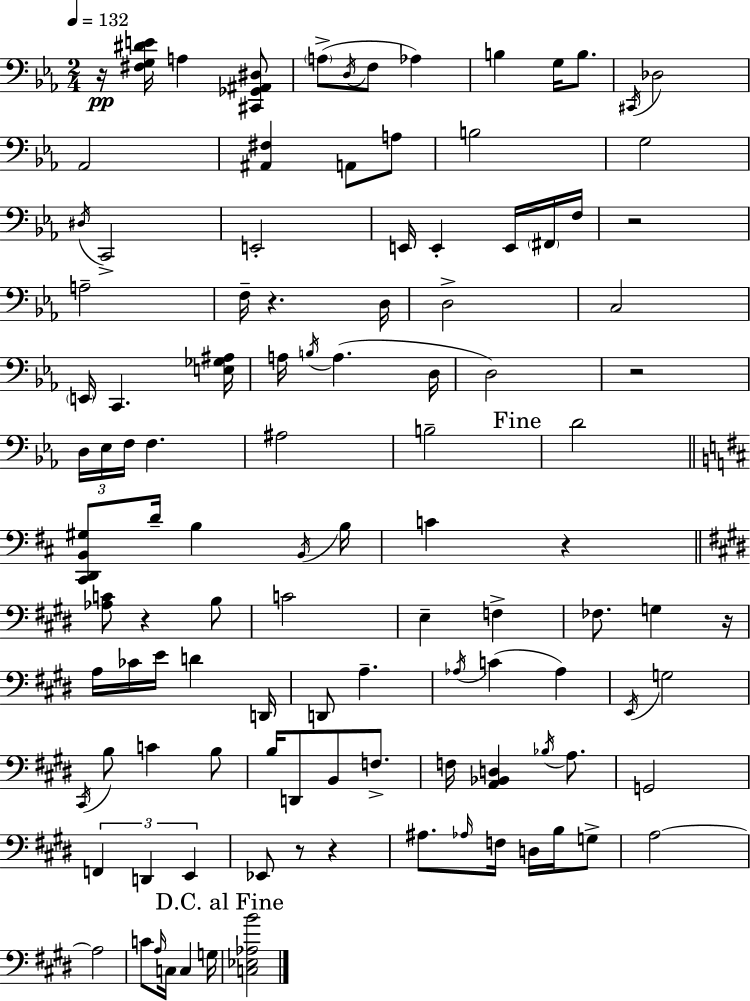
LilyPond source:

{
  \clef bass
  \numericTimeSignature
  \time 2/4
  \key ees \major
  \tempo 4 = 132
  r16\pp <fis g dis' e'>16 a4 <cis, ges, ais, dis>8 | \parenthesize a8->( \acciaccatura { d16 } f8 aes4) | b4 g16 b8. | \acciaccatura { cis,16 } des2 | \break aes,2 | <ais, fis>4 a,8 a8 | b2 | g2 | \break \acciaccatura { dis16 } c,2-> | e,2-. | e,16 e,4-. e,16 \parenthesize fis,16 f16 | r2 | \break a2-- | f16-- r4. d16 | d2-> | c2 | \break \parenthesize e,16 c,4. <e ges ais>16 | a16 \acciaccatura { b16 }( a4. d16 | d2) | r2 | \break \tuplet 3/2 { d16 ees16 f16 } f4. | ais2 | b2-- | \once \override Score.RehearsalMark.break-visibility = #begin-of-line-invisible \once \override Score.RehearsalMark.self-alignment-X = #RIGHT \mark "Fine" d'2 | \break \bar "||" \break \key d \major <cis, d, b, gis>8 d'16-- b4 \acciaccatura { b,16 } b16 | c'4 r4 | \bar "||" \break \key e \major <aes c'>8 r4 b8 | c'2 | e4-- f4-> | fes8. g4 r16 | \break a16 ces'16 e'16 d'4 d,16 | d,8 a4.-- | \acciaccatura { aes16 }( c'4 aes4) | \acciaccatura { e,16 } g2 | \break \acciaccatura { cis,16 } b8 c'4 b8 | b16 d,8 b,8 f8.-> | f16 <a, bes, d>4 \acciaccatura { bes16 } a8. | g,2 | \break \tuplet 3/2 { f,4 d,4 e,4 } | ees,8 r8 r4 | ais8. \grace { aes16 } f16 d16 b16 g8-> | a2~ | \break a2 | c'8 \grace { a16 } c16 c4 g16 | <c ees aes b'>2 | \once \override Score.RehearsalMark.break-visibility = #begin-of-line-invisible \once \override Score.RehearsalMark.self-alignment-X = #RIGHT \mark "D.C. al Fine" \bar "|."
}